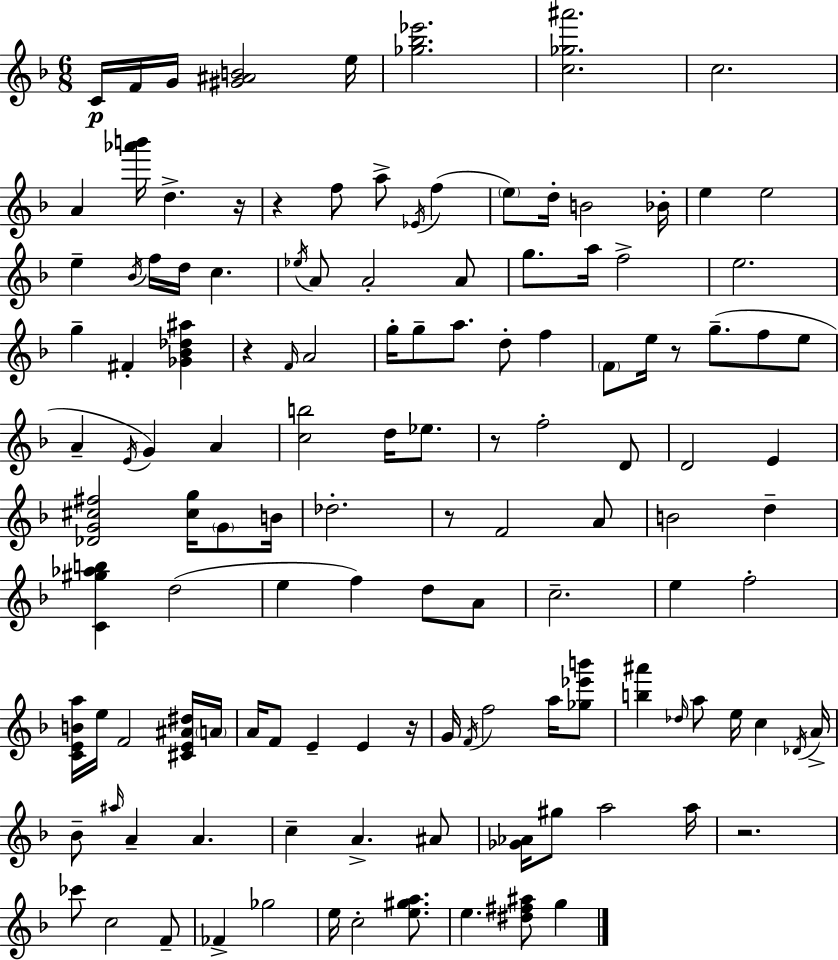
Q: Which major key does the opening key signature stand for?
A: F major